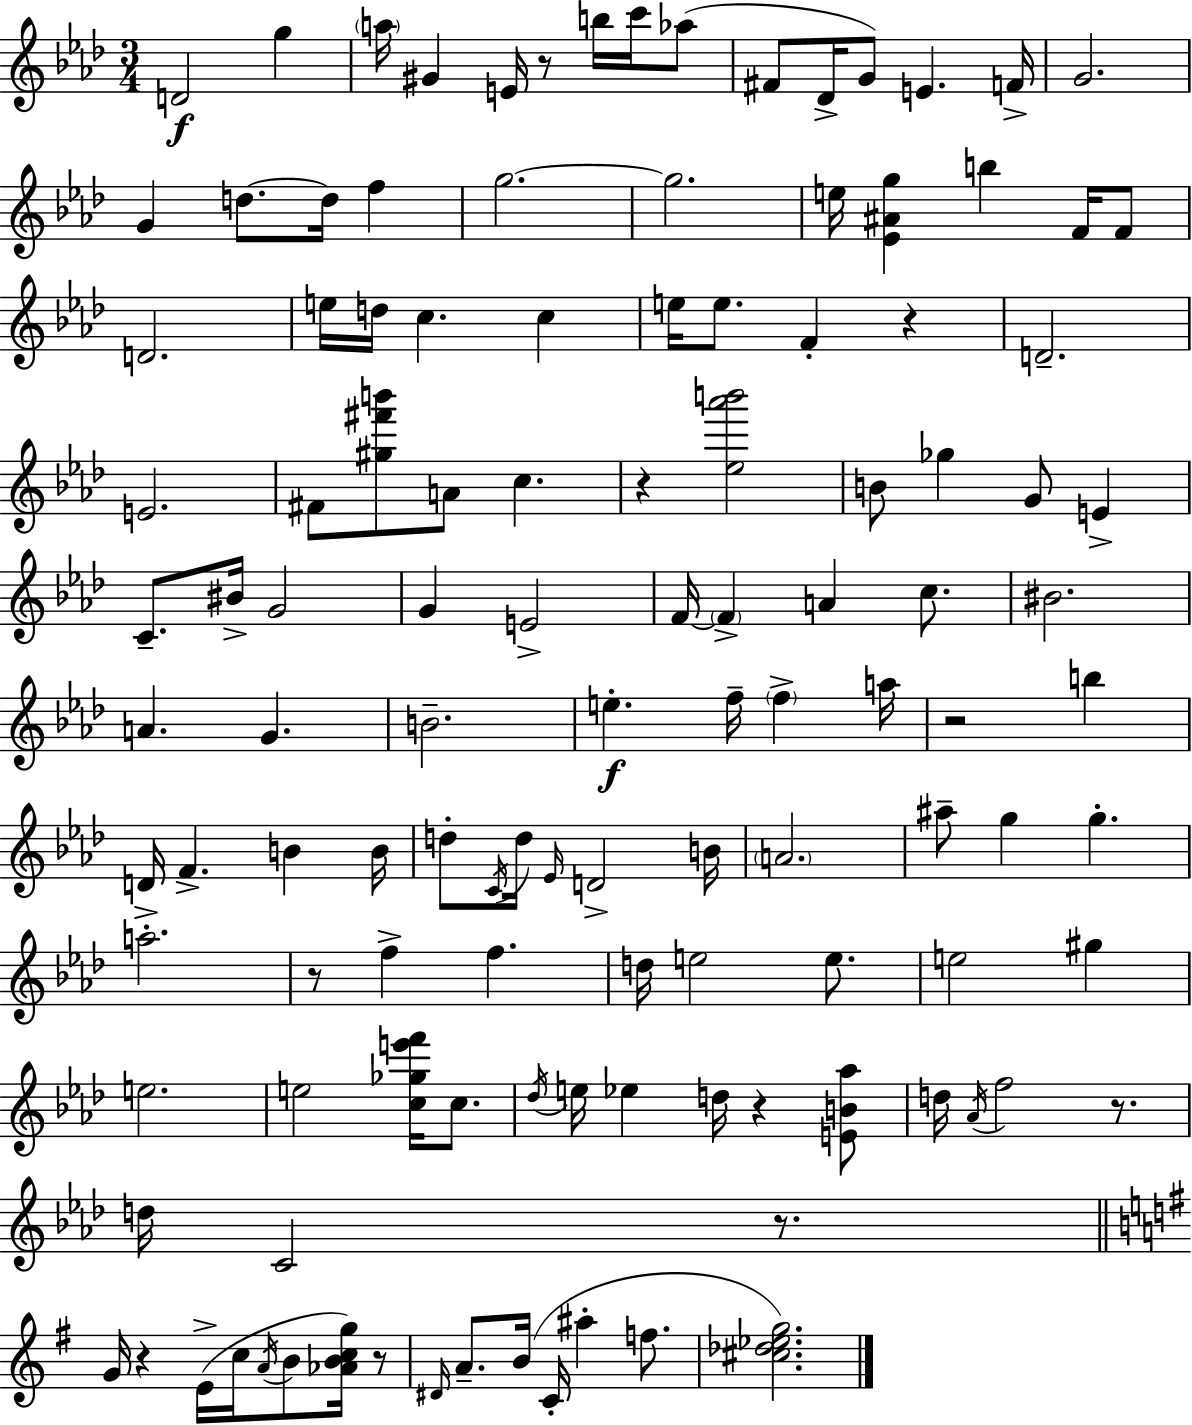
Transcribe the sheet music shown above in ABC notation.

X:1
T:
M:3/4
L:1/8
K:Fm
!f!=D4 g2 | =a/2 ^G2 =E/2 z =b/2 c'/2 (_a | ^F !accent!D/2 G) =E3 !accent!=F/2 | G6 |
G2 =d3/2- =d/2 f2 | g6- | g6 | =e/2 [_E^Ag]2 =b2 F/2 F |
=D6 | =e/2 =d/2 c3 c2 | =e/2 =e3/2 .F2 z2 | !tenuto!=D6 |
=E6 | ^F [^g^f'=b'] =A c3 | z2 [ea'=b']4 | =B _g2 =G !accent!=E2 |
!tenuto!C3/2 !accent!^B/2 G4 | G2 !accent!=E4 | F/2- !accent!F2 =A2 c3/2 | ^B6 |
=A3 G3 | !tenuto!=B6 | !f!.=e3 !tenuto!f/2 !accent!f2 =a/2 | z4 =b2 |
!accent!=D/2 !accent!F3 =B2 =B/2 | .=d {/C/2} =d/2 {E/2} !accent!=D4 =B/2 | =A6 | !tenuto!^a g2 .g3 |
.=a6 | z !accent!f2 f3 | =d/2 =e4 =e3/2 | =e4 ^g2 |
=e6 | =e4 [c_g=e'f']/2 c3/2 | {/d/2} =e/2 _e2 =d/2 z2 [=E=Ba] | =d/2 {/A/2} f4 z3/2 |
=d/2 C4 z3/2 ||
K:G
G/2 z2 (!accent!E/2 c/2 {/A/2} B [_ABcg]/2) z | {^D/2} !tenuto!A3/2 (B/2 .C/2 .^a2 =f3/2 | [^c_d_eg]6) |]